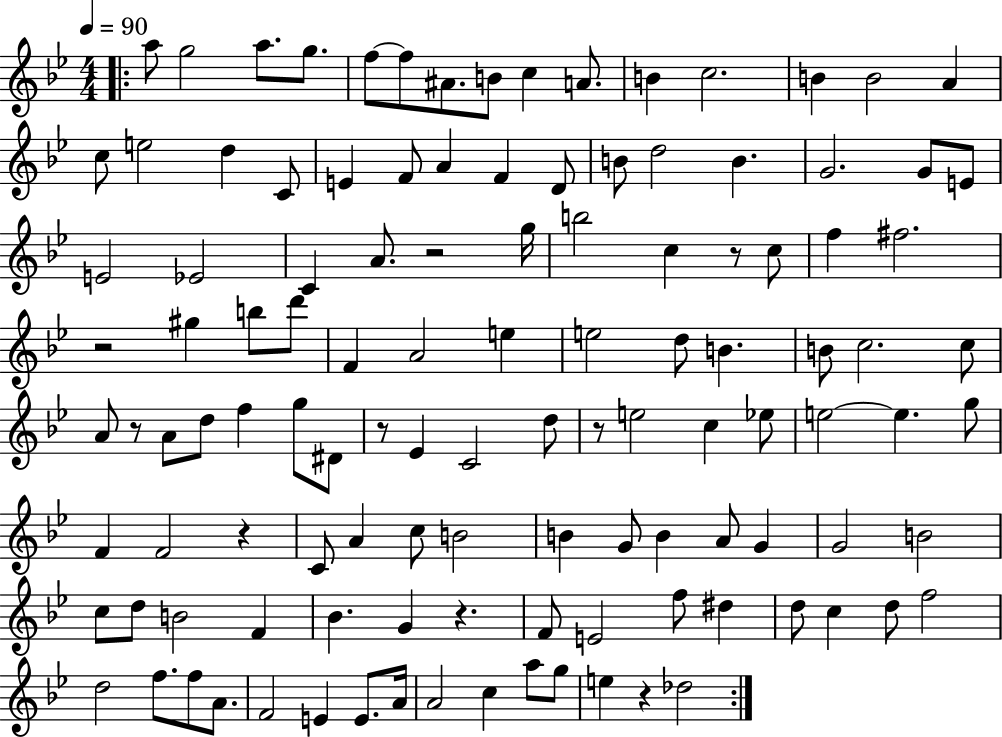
{
  \clef treble
  \numericTimeSignature
  \time 4/4
  \key bes \major
  \tempo 4 = 90
  \repeat volta 2 { \bar ".|:" a''8 g''2 a''8. g''8. | f''8~ f''8 ais'8. b'8 c''4 a'8. | b'4 c''2. | b'4 b'2 a'4 | \break c''8 e''2 d''4 c'8 | e'4 f'8 a'4 f'4 d'8 | b'8 d''2 b'4. | g'2. g'8 e'8 | \break e'2 ees'2 | c'4 a'8. r2 g''16 | b''2 c''4 r8 c''8 | f''4 fis''2. | \break r2 gis''4 b''8 d'''8 | f'4 a'2 e''4 | e''2 d''8 b'4. | b'8 c''2. c''8 | \break a'8 r8 a'8 d''8 f''4 g''8 dis'8 | r8 ees'4 c'2 d''8 | r8 e''2 c''4 ees''8 | e''2~ e''4. g''8 | \break f'4 f'2 r4 | c'8 a'4 c''8 b'2 | b'4 g'8 b'4 a'8 g'4 | g'2 b'2 | \break c''8 d''8 b'2 f'4 | bes'4. g'4 r4. | f'8 e'2 f''8 dis''4 | d''8 c''4 d''8 f''2 | \break d''2 f''8. f''8 a'8. | f'2 e'4 e'8. a'16 | a'2 c''4 a''8 g''8 | e''4 r4 des''2 | \break }
}